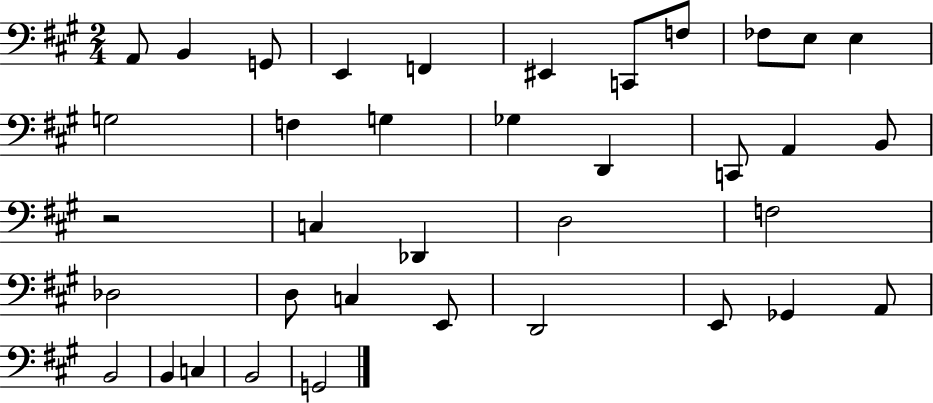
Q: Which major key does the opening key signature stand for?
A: A major